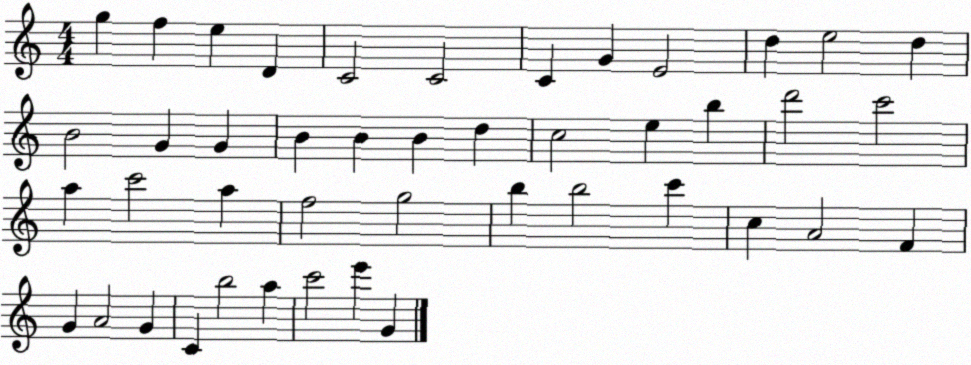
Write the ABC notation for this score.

X:1
T:
M:4/4
L:1/8
K:C
g2 f2 e2 D2 | C4 C4 | C2 G2 E4 | d2 e4 d2 |
B4 G2 G2 | B2 B2 B2 d2 | c4 e2 b2 | d'4 c'4 |
a2 c'4 a2 | f4 g4 | b2 b4 c'2 | c2 A4 F2 |
G2 A4 G2 | C2 b4 a2 | c'4 e'2 G2 |]